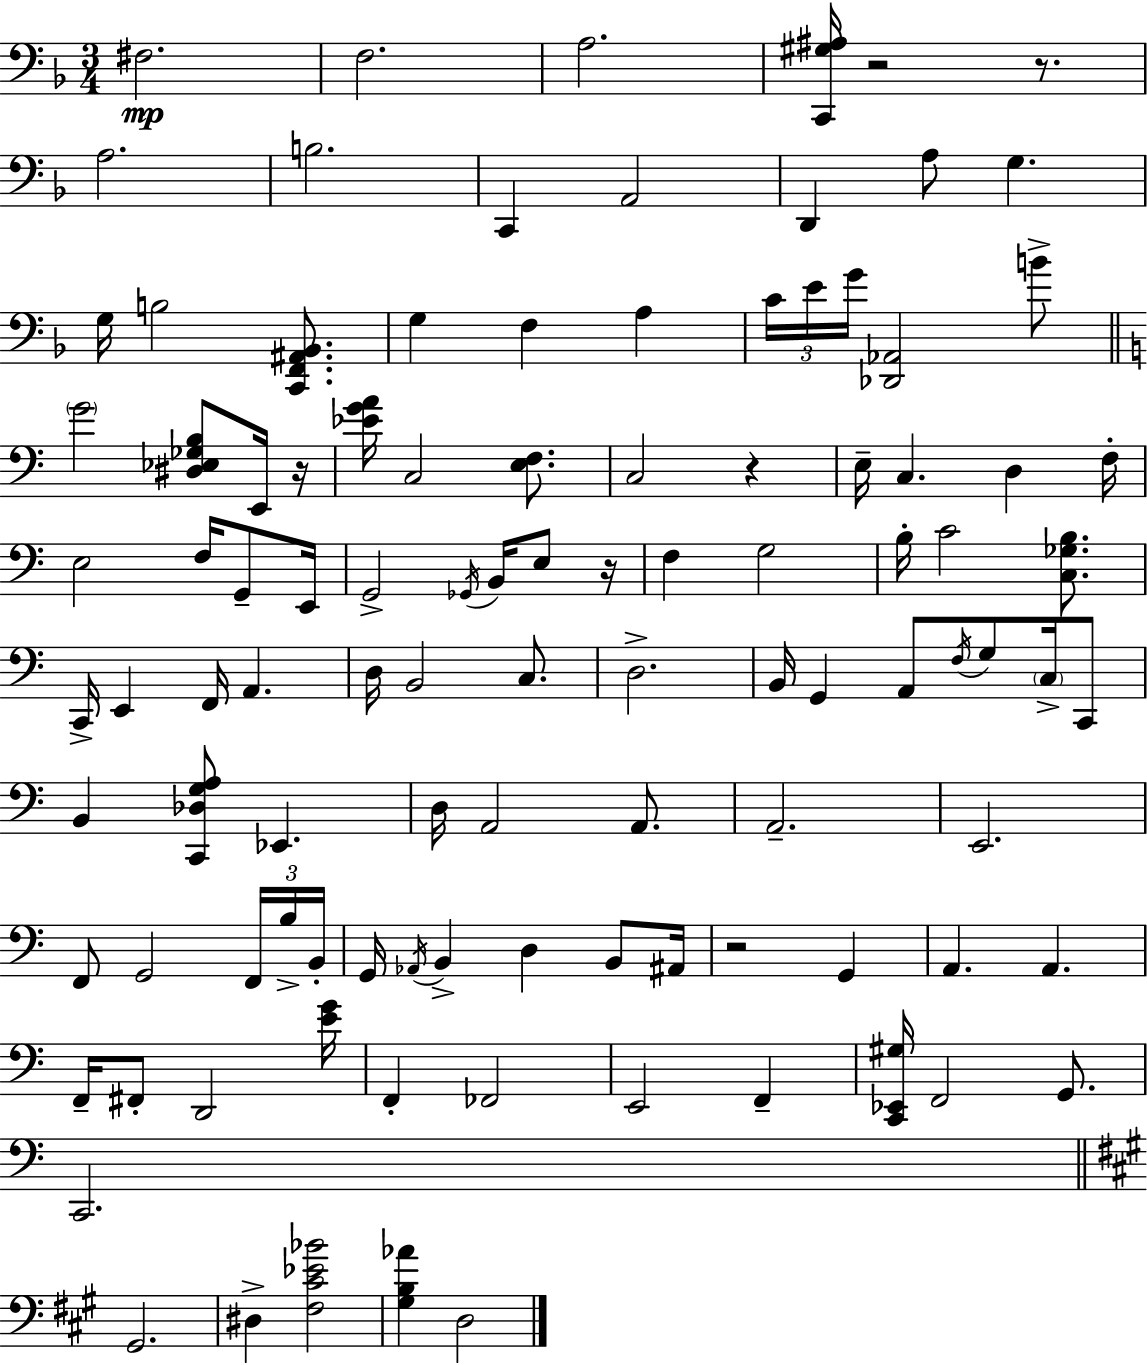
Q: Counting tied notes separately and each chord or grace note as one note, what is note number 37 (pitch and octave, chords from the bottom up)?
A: E2